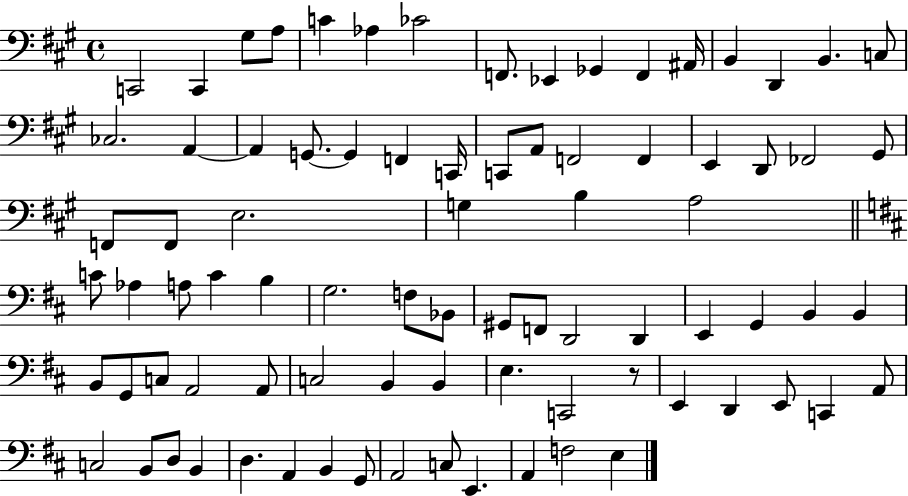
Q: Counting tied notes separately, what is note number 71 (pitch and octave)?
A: D3